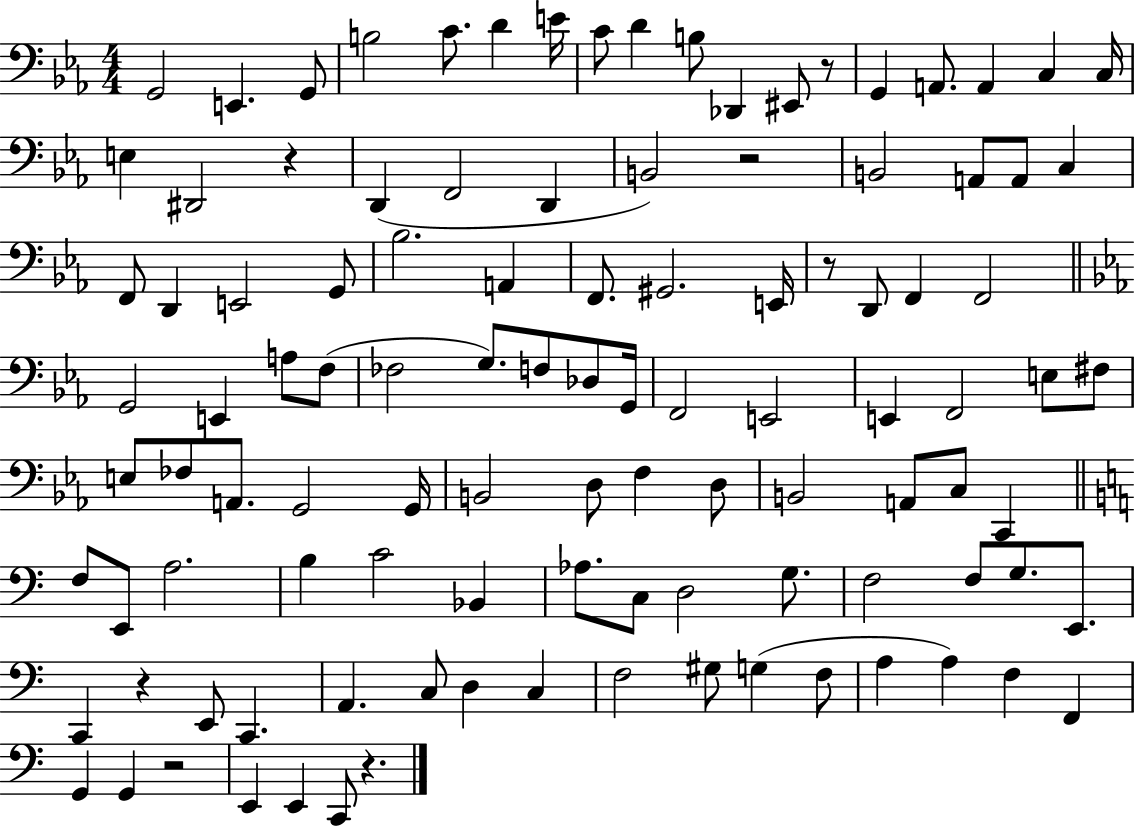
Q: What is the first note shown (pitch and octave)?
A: G2